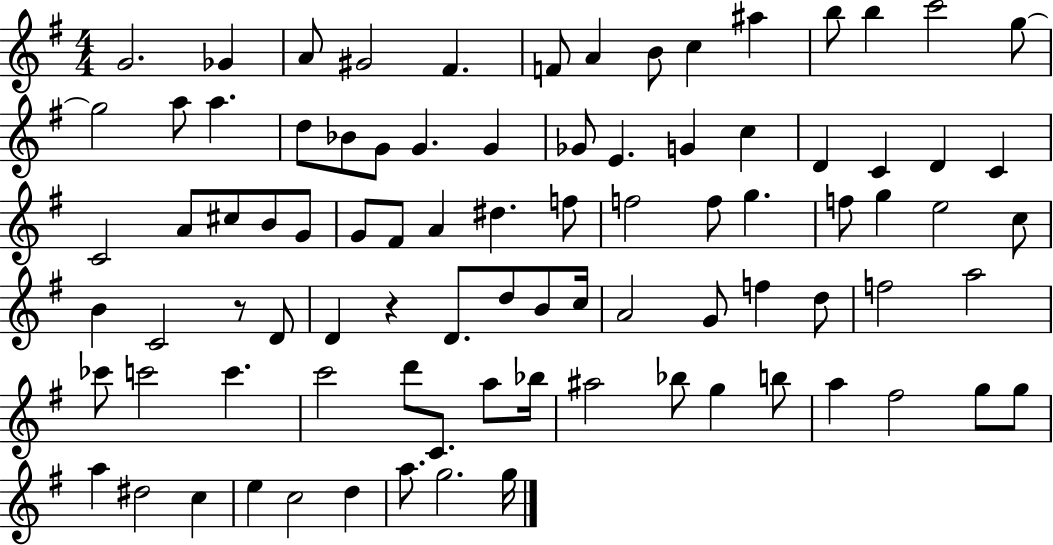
{
  \clef treble
  \numericTimeSignature
  \time 4/4
  \key g \major
  g'2. ges'4 | a'8 gis'2 fis'4. | f'8 a'4 b'8 c''4 ais''4 | b''8 b''4 c'''2 g''8~ | \break g''2 a''8 a''4. | d''8 bes'8 g'8 g'4. g'4 | ges'8 e'4. g'4 c''4 | d'4 c'4 d'4 c'4 | \break c'2 a'8 cis''8 b'8 g'8 | g'8 fis'8 a'4 dis''4. f''8 | f''2 f''8 g''4. | f''8 g''4 e''2 c''8 | \break b'4 c'2 r8 d'8 | d'4 r4 d'8. d''8 b'8 c''16 | a'2 g'8 f''4 d''8 | f''2 a''2 | \break ces'''8 c'''2 c'''4. | c'''2 d'''8 c'8. a''8 bes''16 | ais''2 bes''8 g''4 b''8 | a''4 fis''2 g''8 g''8 | \break a''4 dis''2 c''4 | e''4 c''2 d''4 | a''8. g''2. g''16 | \bar "|."
}